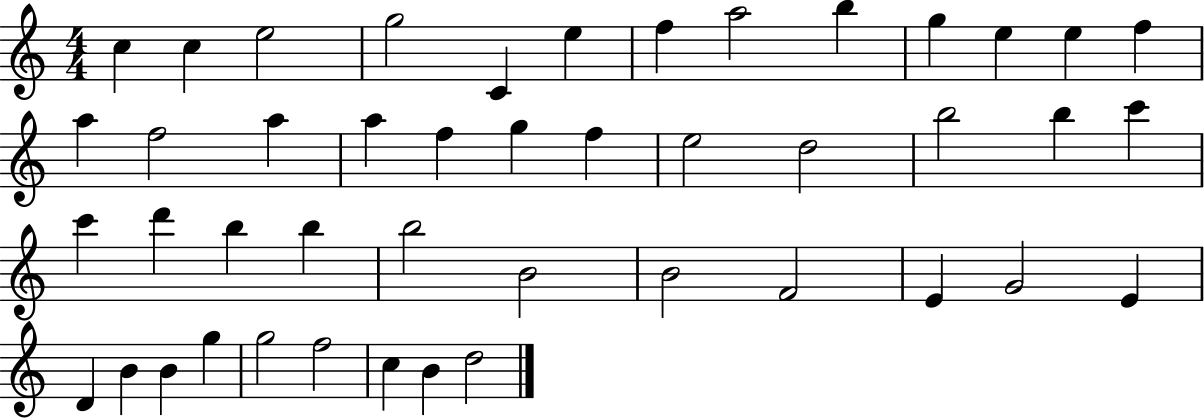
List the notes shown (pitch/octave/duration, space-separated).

C5/q C5/q E5/h G5/h C4/q E5/q F5/q A5/h B5/q G5/q E5/q E5/q F5/q A5/q F5/h A5/q A5/q F5/q G5/q F5/q E5/h D5/h B5/h B5/q C6/q C6/q D6/q B5/q B5/q B5/h B4/h B4/h F4/h E4/q G4/h E4/q D4/q B4/q B4/q G5/q G5/h F5/h C5/q B4/q D5/h